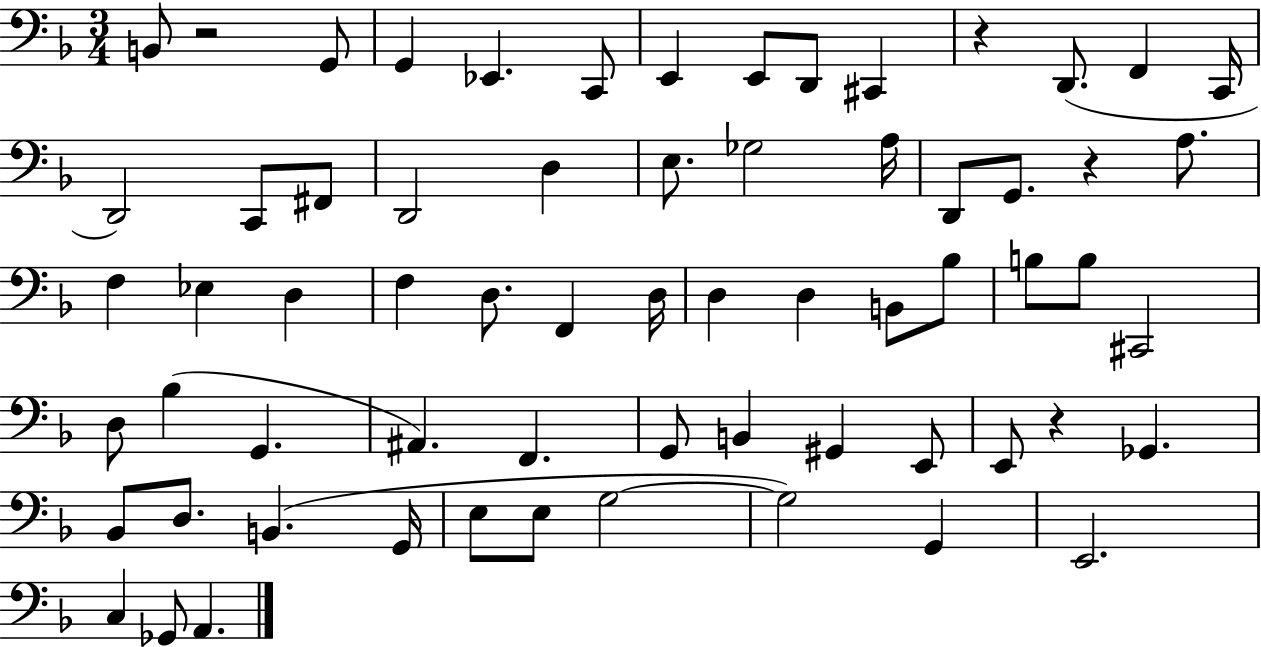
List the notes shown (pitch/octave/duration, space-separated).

B2/e R/h G2/e G2/q Eb2/q. C2/e E2/q E2/e D2/e C#2/q R/q D2/e. F2/q C2/s D2/h C2/e F#2/e D2/h D3/q E3/e. Gb3/h A3/s D2/e G2/e. R/q A3/e. F3/q Eb3/q D3/q F3/q D3/e. F2/q D3/s D3/q D3/q B2/e Bb3/e B3/e B3/e C#2/h D3/e Bb3/q G2/q. A#2/q. F2/q. G2/e B2/q G#2/q E2/e E2/e R/q Gb2/q. Bb2/e D3/e. B2/q. G2/s E3/e E3/e G3/h G3/h G2/q E2/h. C3/q Gb2/e A2/q.